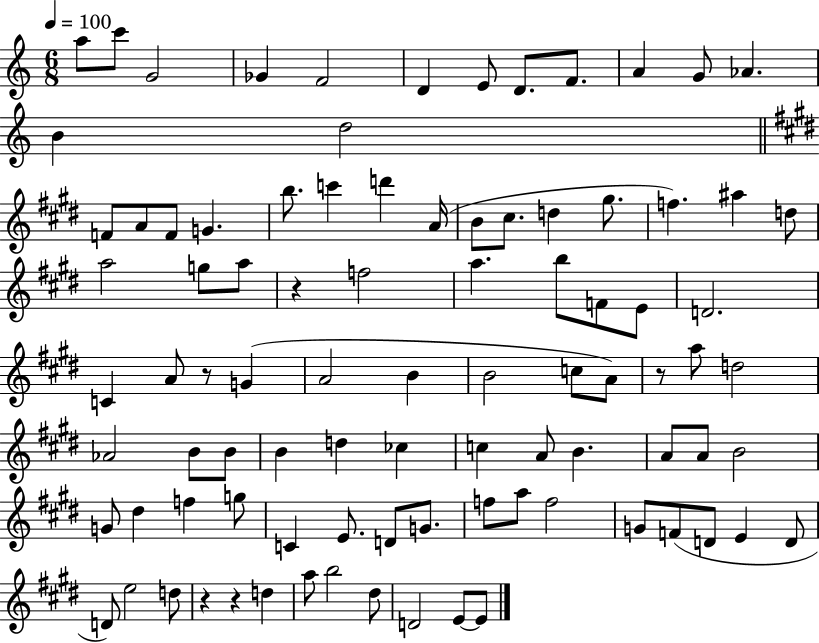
{
  \clef treble
  \numericTimeSignature
  \time 6/8
  \key c \major
  \tempo 4 = 100
  a''8 c'''8 g'2 | ges'4 f'2 | d'4 e'8 d'8. f'8. | a'4 g'8 aes'4. | \break b'4 d''2 | \bar "||" \break \key e \major f'8 a'8 f'8 g'4. | b''8. c'''4 d'''4 a'16( | b'8 cis''8. d''4 gis''8. | f''4.) ais''4 d''8 | \break a''2 g''8 a''8 | r4 f''2 | a''4. b''8 f'8 e'8 | d'2. | \break c'4 a'8 r8 g'4( | a'2 b'4 | b'2 c''8 a'8) | r8 a''8 d''2 | \break aes'2 b'8 b'8 | b'4 d''4 ces''4 | c''4 a'8 b'4. | a'8 a'8 b'2 | \break g'8 dis''4 f''4 g''8 | c'4 e'8. d'8 g'8. | f''8 a''8 f''2 | g'8 f'8( d'8 e'4 d'8 | \break d'8) e''2 d''8 | r4 r4 d''4 | a''8 b''2 dis''8 | d'2 e'8~ e'8 | \break \bar "|."
}